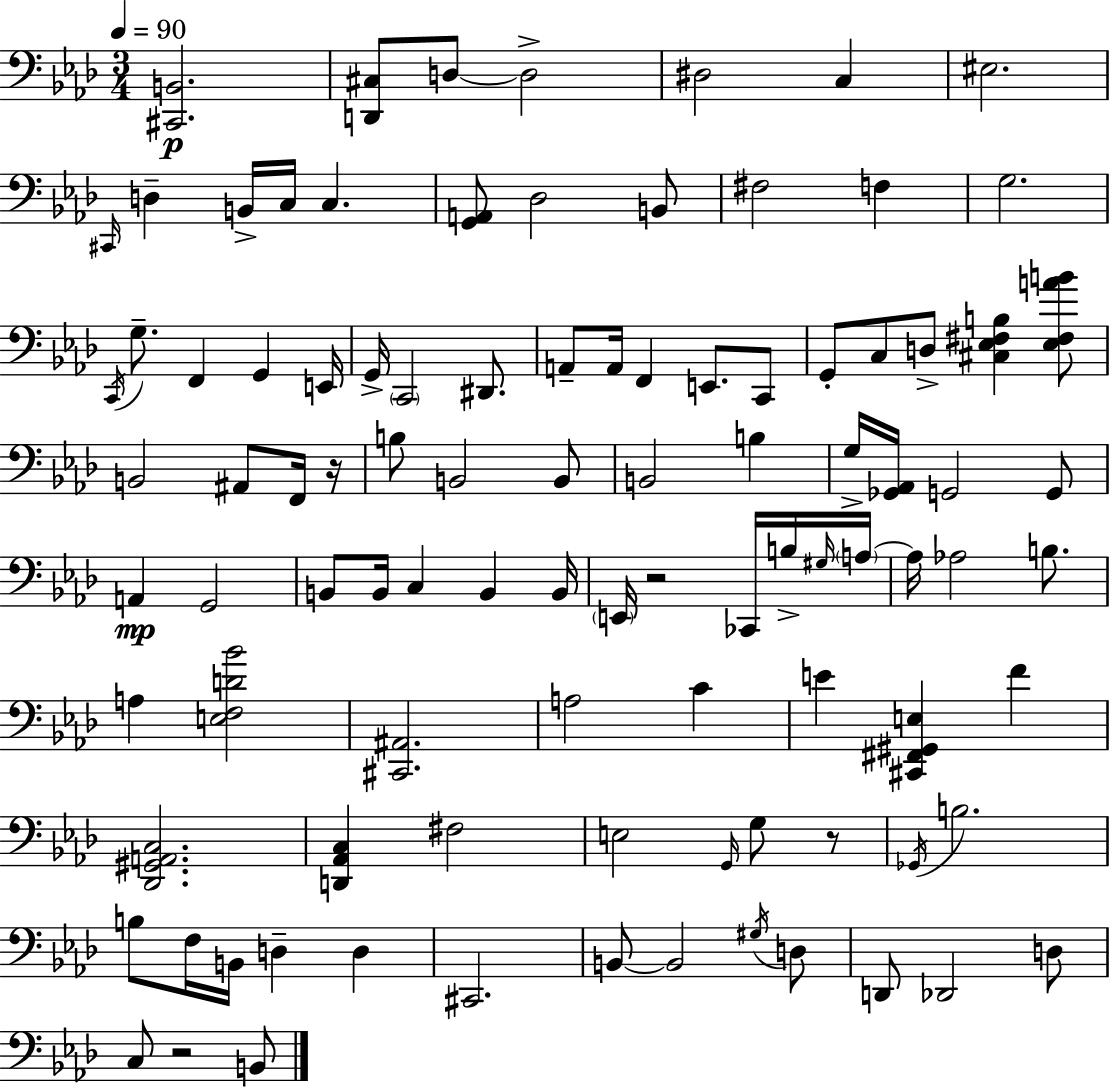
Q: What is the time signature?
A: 3/4